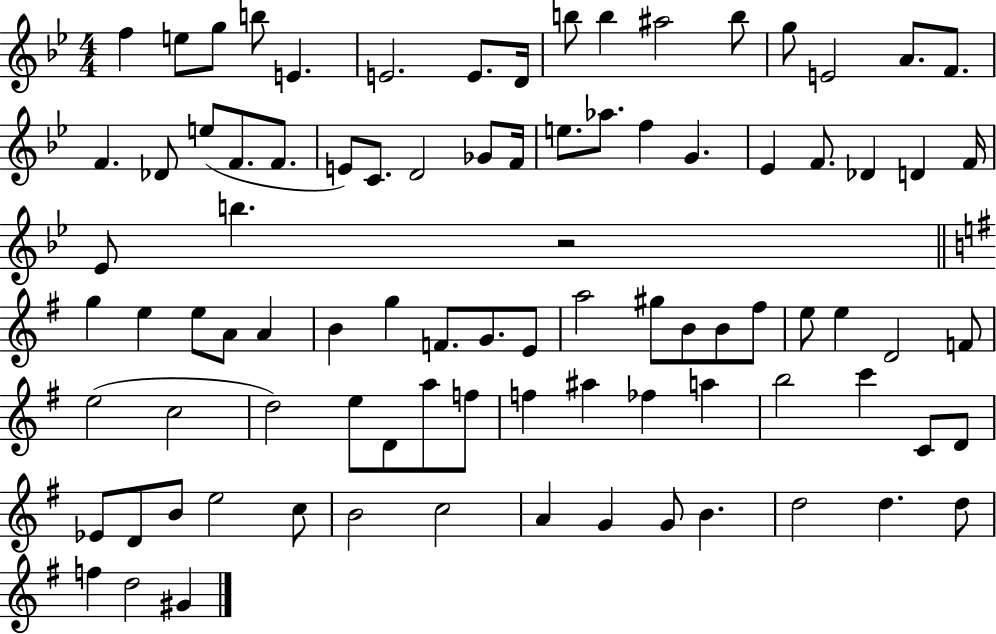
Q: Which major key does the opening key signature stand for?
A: Bb major